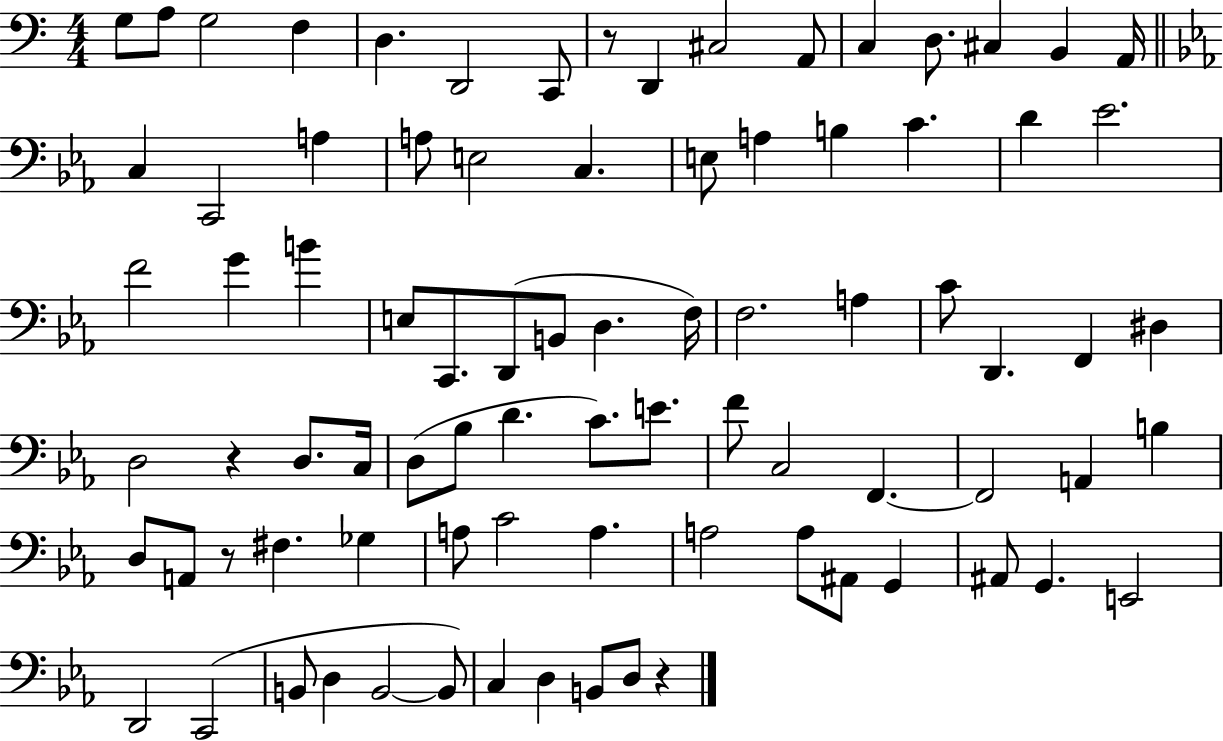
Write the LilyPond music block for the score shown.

{
  \clef bass
  \numericTimeSignature
  \time 4/4
  \key c \major
  g8 a8 g2 f4 | d4. d,2 c,8 | r8 d,4 cis2 a,8 | c4 d8. cis4 b,4 a,16 | \break \bar "||" \break \key c \minor c4 c,2 a4 | a8 e2 c4. | e8 a4 b4 c'4. | d'4 ees'2. | \break f'2 g'4 b'4 | e8 c,8. d,8( b,8 d4. f16) | f2. a4 | c'8 d,4. f,4 dis4 | \break d2 r4 d8. c16 | d8( bes8 d'4. c'8.) e'8. | f'8 c2 f,4.~ | f,2 a,4 b4 | \break d8 a,8 r8 fis4. ges4 | a8 c'2 a4. | a2 a8 ais,8 g,4 | ais,8 g,4. e,2 | \break d,2 c,2( | b,8 d4 b,2~ b,8) | c4 d4 b,8 d8 r4 | \bar "|."
}